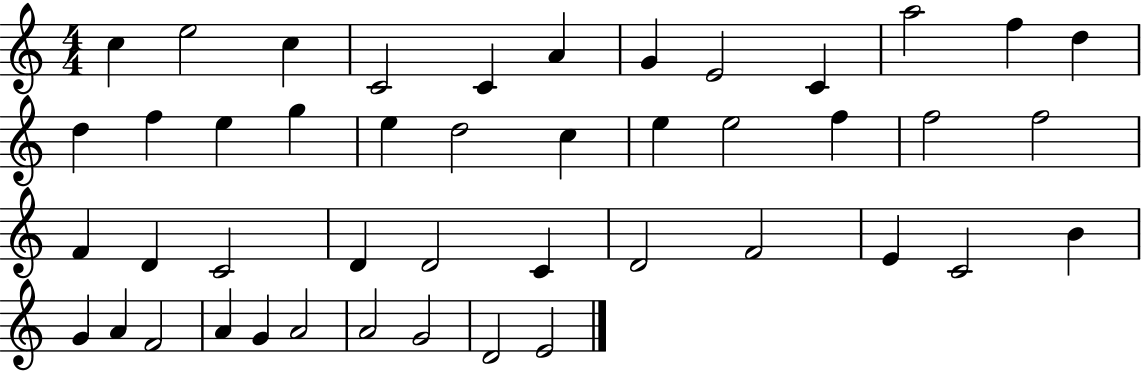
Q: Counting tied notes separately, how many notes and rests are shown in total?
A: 45